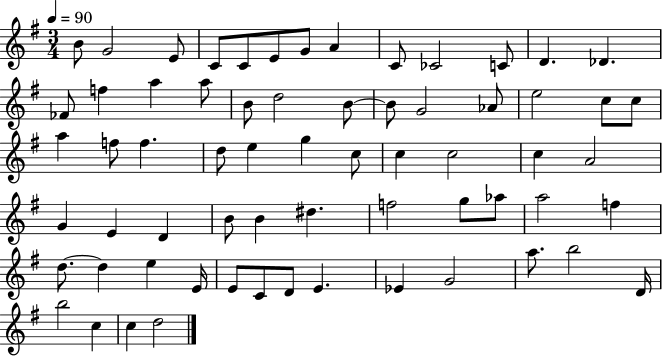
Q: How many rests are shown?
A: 0